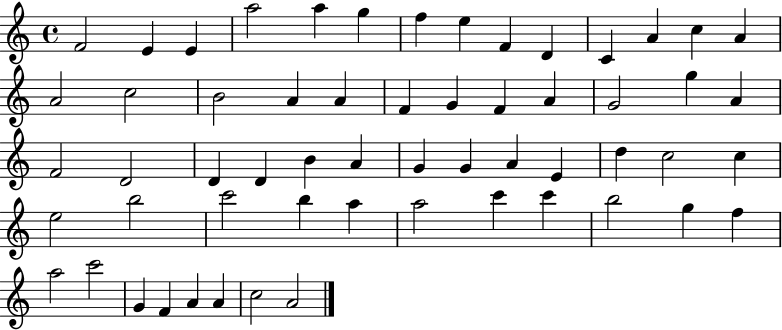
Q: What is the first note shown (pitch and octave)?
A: F4